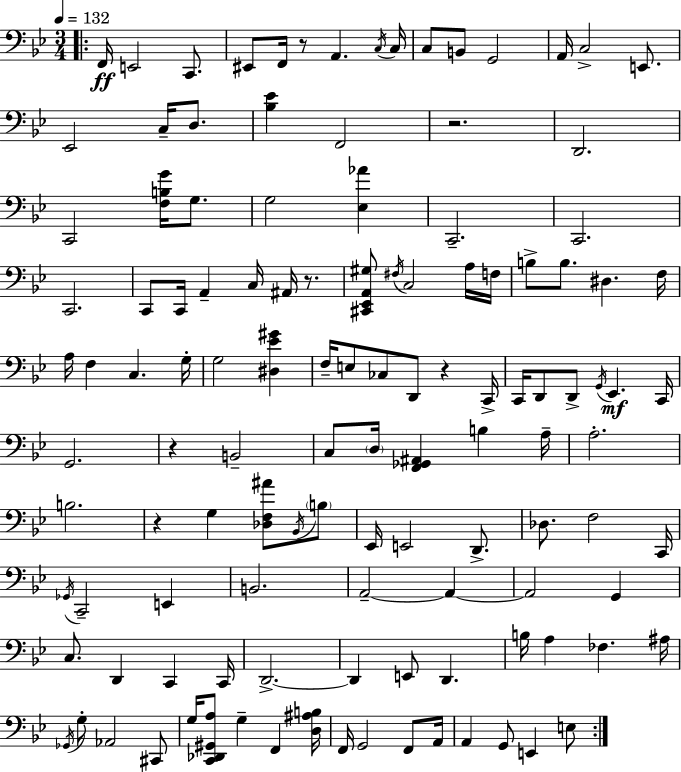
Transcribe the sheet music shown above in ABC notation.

X:1
T:
M:3/4
L:1/8
Q:1/4=132
K:Gm clef=bass
|: !ff!F,,/2 =E,,4 C,,3/2 | ^E,, F,,/2 z A,,3 {/C,/2} C,/2 | C, =B,, G,,4 | A,,/2 !accent!C,4 =E,,3/2 |
E,,4 !tenuto!C,/2 D,3/2 | [B,E]2 F,,4 | z6 | D,,6 |
C,,4 [F,=B,G]/2 G,3/2 | G,4 [E,_A]2 | !tenuto!C,,6 | C,,6 |
C,,6 | C,, C,,/2 !tenuto!A,,2 C,/2 ^A,,/2 z3/2 | [^C,,E,,A,,^G,] {/^F,/2} =C,4 A,/2 =F,/2 | !accent!=B, =B,3/2 ^D,3 F,/2 |
A,/2 F,2 C,3 .G,/2 | G,4 [^D,E^G]2 | !tenuto!F,/2 =E, _C, D,, z2 !accent!=C,,/2 | C,,/2 D,, !accent!D,, {/G,,/2} !mf!E,,3 C,,/2 |
G,,6 | z2 !tenuto!=B,,4 | C, D,/2 [F,,_G,,^A,,]2 =B,2 !tenuto!=A,/2 | .A,6 |
=B,6 | z2 G,2 [_D,F,^A] {/B,,/2} =B, | E,,/2 =E,,4 !accent!D,,3/2 | _D,3/2 F,4 C,,/2 |
{/_G,,/2} !tenuto!C,,4 =E,,2 | =B,,6 | !tenuto!A,,4- A,,2- | A,,4 G,,2 |
C,3/2 D,,2 C,,2 C,,/2 | !accent!D,,6- | D,,2 =E,, D,,3 | =B,/2 A,2 _F,3 ^A,/2 |
{/_G,,/2} .=G, _A,,4 ^C,, | G,/2 [C,,_D,,^G,,A,] !tenuto!=G,2 F,,2 [=D,^A,=B,]/2 | F,,/2 G,,4 F,, A,,/2 | A,,2 G,, =E,,2 =E, :|